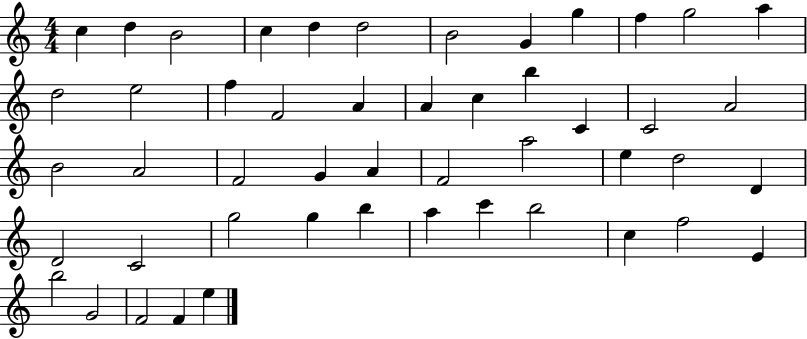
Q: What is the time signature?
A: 4/4